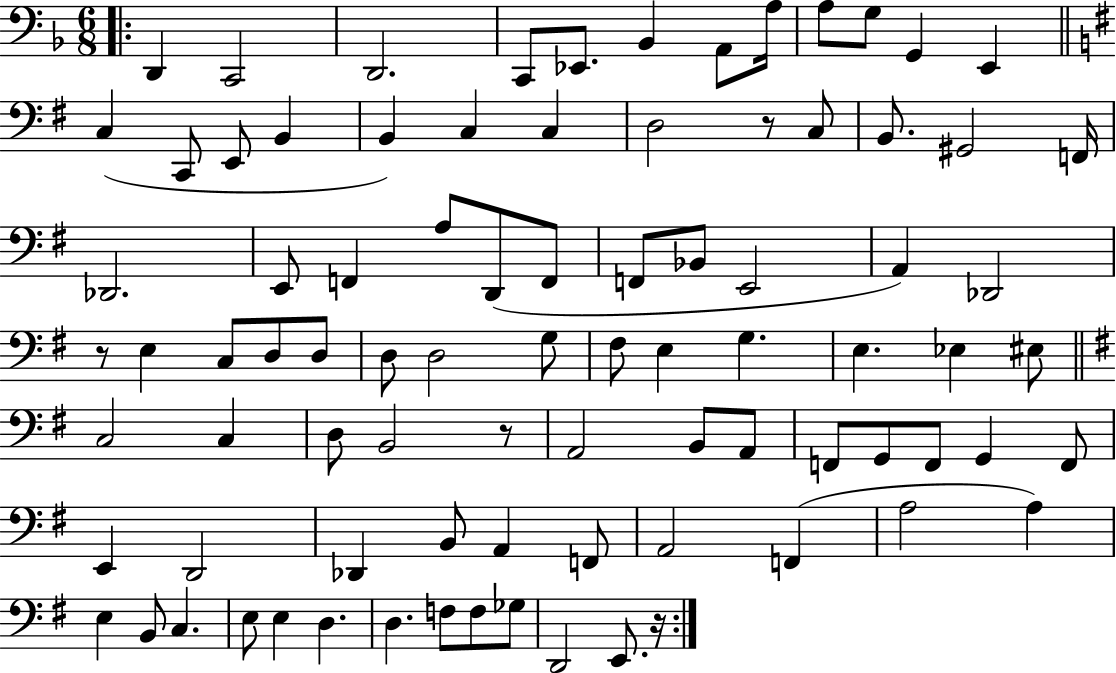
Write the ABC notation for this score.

X:1
T:
M:6/8
L:1/8
K:F clef=bass
|: D,,2 C,,4 | D,,6 | C,, _E,,3/2 B,,2 A,, A,/2 | A, G, G,,2 E,,2 ||
K:Em clef=bass
(C,2 C,, E,, B,,2 | B,,2) C,2 C,2 | D,4 z C, | B,,3/2 ^G,,4 =F,,/2 |
_D,,6 | E,, =F,,2 A, (D,, =F,, | =F,, _B,, E,,4 | A,,2) _D,,4 |
z E,2 C, D, D, | D, D,4 G, | F, E,2 G,3 | E,3 _E,2 ^E, ||
K:G clef=bass
C,4 C,2 | D, B,,4 z | A,,4 B,, A,, | =F,, G,, =F,, G,,2 =F,, |
E,,2 D,,4 | _D,,2 B,, A,,2 =F,, | A,,4 (=F,,2 | A,4 A,2) |
E,2 B,, C,3 | E, E,2 D,3 | D,3 =F, =F, _G, | D,,4 E,,3/2 z/2 :|